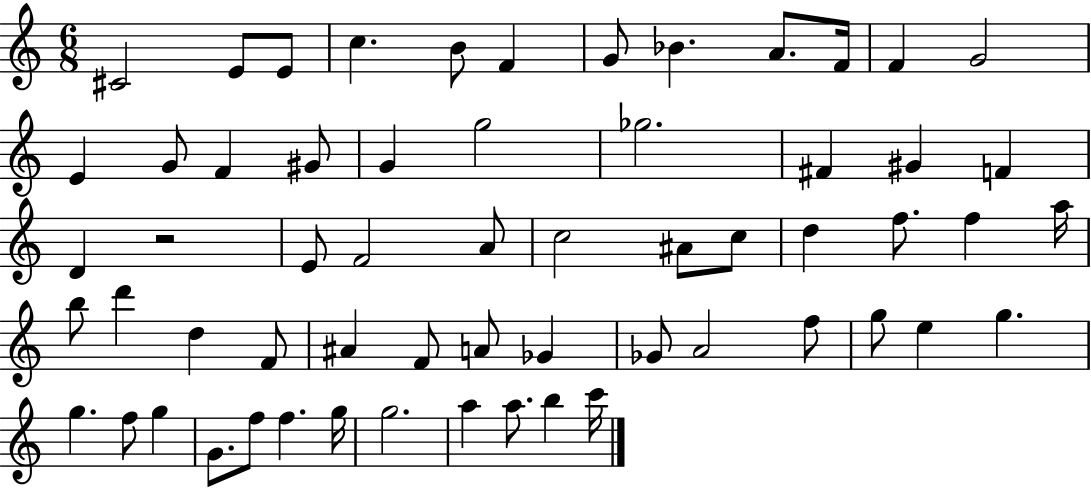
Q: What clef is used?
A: treble